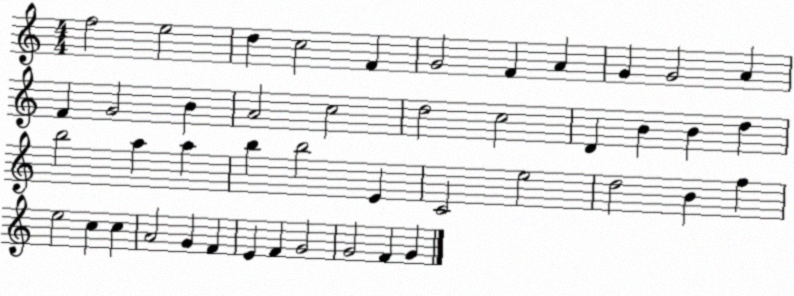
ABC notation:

X:1
T:
M:4/4
L:1/8
K:C
f4 e4 | d2 c4 F2 | G4 F2 A2 | G2 G4 A2 |
F2 G4 B2 | A4 c4 | d4 c4 | D2 B2 B2 d2 |
b4 a2 a2 | b2 b4 E2 | C4 e4 | d4 B2 f2 |
e4 c2 c2 | A4 G2 F2 | E2 F2 G4 | G4 F2 G2 |]